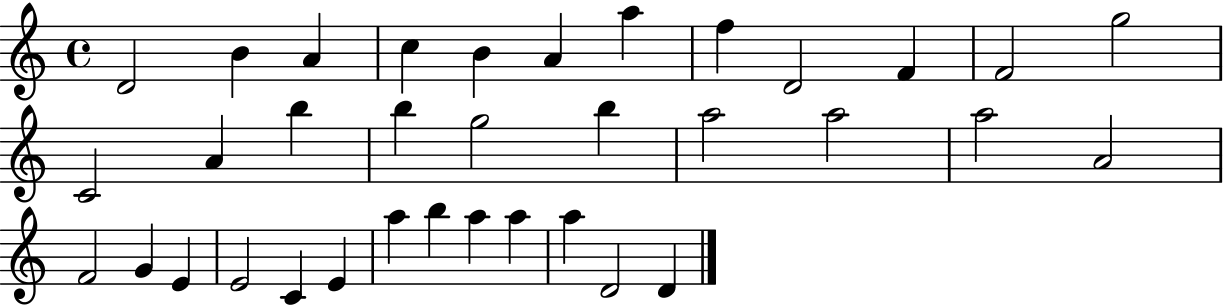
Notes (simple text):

D4/h B4/q A4/q C5/q B4/q A4/q A5/q F5/q D4/h F4/q F4/h G5/h C4/h A4/q B5/q B5/q G5/h B5/q A5/h A5/h A5/h A4/h F4/h G4/q E4/q E4/h C4/q E4/q A5/q B5/q A5/q A5/q A5/q D4/h D4/q